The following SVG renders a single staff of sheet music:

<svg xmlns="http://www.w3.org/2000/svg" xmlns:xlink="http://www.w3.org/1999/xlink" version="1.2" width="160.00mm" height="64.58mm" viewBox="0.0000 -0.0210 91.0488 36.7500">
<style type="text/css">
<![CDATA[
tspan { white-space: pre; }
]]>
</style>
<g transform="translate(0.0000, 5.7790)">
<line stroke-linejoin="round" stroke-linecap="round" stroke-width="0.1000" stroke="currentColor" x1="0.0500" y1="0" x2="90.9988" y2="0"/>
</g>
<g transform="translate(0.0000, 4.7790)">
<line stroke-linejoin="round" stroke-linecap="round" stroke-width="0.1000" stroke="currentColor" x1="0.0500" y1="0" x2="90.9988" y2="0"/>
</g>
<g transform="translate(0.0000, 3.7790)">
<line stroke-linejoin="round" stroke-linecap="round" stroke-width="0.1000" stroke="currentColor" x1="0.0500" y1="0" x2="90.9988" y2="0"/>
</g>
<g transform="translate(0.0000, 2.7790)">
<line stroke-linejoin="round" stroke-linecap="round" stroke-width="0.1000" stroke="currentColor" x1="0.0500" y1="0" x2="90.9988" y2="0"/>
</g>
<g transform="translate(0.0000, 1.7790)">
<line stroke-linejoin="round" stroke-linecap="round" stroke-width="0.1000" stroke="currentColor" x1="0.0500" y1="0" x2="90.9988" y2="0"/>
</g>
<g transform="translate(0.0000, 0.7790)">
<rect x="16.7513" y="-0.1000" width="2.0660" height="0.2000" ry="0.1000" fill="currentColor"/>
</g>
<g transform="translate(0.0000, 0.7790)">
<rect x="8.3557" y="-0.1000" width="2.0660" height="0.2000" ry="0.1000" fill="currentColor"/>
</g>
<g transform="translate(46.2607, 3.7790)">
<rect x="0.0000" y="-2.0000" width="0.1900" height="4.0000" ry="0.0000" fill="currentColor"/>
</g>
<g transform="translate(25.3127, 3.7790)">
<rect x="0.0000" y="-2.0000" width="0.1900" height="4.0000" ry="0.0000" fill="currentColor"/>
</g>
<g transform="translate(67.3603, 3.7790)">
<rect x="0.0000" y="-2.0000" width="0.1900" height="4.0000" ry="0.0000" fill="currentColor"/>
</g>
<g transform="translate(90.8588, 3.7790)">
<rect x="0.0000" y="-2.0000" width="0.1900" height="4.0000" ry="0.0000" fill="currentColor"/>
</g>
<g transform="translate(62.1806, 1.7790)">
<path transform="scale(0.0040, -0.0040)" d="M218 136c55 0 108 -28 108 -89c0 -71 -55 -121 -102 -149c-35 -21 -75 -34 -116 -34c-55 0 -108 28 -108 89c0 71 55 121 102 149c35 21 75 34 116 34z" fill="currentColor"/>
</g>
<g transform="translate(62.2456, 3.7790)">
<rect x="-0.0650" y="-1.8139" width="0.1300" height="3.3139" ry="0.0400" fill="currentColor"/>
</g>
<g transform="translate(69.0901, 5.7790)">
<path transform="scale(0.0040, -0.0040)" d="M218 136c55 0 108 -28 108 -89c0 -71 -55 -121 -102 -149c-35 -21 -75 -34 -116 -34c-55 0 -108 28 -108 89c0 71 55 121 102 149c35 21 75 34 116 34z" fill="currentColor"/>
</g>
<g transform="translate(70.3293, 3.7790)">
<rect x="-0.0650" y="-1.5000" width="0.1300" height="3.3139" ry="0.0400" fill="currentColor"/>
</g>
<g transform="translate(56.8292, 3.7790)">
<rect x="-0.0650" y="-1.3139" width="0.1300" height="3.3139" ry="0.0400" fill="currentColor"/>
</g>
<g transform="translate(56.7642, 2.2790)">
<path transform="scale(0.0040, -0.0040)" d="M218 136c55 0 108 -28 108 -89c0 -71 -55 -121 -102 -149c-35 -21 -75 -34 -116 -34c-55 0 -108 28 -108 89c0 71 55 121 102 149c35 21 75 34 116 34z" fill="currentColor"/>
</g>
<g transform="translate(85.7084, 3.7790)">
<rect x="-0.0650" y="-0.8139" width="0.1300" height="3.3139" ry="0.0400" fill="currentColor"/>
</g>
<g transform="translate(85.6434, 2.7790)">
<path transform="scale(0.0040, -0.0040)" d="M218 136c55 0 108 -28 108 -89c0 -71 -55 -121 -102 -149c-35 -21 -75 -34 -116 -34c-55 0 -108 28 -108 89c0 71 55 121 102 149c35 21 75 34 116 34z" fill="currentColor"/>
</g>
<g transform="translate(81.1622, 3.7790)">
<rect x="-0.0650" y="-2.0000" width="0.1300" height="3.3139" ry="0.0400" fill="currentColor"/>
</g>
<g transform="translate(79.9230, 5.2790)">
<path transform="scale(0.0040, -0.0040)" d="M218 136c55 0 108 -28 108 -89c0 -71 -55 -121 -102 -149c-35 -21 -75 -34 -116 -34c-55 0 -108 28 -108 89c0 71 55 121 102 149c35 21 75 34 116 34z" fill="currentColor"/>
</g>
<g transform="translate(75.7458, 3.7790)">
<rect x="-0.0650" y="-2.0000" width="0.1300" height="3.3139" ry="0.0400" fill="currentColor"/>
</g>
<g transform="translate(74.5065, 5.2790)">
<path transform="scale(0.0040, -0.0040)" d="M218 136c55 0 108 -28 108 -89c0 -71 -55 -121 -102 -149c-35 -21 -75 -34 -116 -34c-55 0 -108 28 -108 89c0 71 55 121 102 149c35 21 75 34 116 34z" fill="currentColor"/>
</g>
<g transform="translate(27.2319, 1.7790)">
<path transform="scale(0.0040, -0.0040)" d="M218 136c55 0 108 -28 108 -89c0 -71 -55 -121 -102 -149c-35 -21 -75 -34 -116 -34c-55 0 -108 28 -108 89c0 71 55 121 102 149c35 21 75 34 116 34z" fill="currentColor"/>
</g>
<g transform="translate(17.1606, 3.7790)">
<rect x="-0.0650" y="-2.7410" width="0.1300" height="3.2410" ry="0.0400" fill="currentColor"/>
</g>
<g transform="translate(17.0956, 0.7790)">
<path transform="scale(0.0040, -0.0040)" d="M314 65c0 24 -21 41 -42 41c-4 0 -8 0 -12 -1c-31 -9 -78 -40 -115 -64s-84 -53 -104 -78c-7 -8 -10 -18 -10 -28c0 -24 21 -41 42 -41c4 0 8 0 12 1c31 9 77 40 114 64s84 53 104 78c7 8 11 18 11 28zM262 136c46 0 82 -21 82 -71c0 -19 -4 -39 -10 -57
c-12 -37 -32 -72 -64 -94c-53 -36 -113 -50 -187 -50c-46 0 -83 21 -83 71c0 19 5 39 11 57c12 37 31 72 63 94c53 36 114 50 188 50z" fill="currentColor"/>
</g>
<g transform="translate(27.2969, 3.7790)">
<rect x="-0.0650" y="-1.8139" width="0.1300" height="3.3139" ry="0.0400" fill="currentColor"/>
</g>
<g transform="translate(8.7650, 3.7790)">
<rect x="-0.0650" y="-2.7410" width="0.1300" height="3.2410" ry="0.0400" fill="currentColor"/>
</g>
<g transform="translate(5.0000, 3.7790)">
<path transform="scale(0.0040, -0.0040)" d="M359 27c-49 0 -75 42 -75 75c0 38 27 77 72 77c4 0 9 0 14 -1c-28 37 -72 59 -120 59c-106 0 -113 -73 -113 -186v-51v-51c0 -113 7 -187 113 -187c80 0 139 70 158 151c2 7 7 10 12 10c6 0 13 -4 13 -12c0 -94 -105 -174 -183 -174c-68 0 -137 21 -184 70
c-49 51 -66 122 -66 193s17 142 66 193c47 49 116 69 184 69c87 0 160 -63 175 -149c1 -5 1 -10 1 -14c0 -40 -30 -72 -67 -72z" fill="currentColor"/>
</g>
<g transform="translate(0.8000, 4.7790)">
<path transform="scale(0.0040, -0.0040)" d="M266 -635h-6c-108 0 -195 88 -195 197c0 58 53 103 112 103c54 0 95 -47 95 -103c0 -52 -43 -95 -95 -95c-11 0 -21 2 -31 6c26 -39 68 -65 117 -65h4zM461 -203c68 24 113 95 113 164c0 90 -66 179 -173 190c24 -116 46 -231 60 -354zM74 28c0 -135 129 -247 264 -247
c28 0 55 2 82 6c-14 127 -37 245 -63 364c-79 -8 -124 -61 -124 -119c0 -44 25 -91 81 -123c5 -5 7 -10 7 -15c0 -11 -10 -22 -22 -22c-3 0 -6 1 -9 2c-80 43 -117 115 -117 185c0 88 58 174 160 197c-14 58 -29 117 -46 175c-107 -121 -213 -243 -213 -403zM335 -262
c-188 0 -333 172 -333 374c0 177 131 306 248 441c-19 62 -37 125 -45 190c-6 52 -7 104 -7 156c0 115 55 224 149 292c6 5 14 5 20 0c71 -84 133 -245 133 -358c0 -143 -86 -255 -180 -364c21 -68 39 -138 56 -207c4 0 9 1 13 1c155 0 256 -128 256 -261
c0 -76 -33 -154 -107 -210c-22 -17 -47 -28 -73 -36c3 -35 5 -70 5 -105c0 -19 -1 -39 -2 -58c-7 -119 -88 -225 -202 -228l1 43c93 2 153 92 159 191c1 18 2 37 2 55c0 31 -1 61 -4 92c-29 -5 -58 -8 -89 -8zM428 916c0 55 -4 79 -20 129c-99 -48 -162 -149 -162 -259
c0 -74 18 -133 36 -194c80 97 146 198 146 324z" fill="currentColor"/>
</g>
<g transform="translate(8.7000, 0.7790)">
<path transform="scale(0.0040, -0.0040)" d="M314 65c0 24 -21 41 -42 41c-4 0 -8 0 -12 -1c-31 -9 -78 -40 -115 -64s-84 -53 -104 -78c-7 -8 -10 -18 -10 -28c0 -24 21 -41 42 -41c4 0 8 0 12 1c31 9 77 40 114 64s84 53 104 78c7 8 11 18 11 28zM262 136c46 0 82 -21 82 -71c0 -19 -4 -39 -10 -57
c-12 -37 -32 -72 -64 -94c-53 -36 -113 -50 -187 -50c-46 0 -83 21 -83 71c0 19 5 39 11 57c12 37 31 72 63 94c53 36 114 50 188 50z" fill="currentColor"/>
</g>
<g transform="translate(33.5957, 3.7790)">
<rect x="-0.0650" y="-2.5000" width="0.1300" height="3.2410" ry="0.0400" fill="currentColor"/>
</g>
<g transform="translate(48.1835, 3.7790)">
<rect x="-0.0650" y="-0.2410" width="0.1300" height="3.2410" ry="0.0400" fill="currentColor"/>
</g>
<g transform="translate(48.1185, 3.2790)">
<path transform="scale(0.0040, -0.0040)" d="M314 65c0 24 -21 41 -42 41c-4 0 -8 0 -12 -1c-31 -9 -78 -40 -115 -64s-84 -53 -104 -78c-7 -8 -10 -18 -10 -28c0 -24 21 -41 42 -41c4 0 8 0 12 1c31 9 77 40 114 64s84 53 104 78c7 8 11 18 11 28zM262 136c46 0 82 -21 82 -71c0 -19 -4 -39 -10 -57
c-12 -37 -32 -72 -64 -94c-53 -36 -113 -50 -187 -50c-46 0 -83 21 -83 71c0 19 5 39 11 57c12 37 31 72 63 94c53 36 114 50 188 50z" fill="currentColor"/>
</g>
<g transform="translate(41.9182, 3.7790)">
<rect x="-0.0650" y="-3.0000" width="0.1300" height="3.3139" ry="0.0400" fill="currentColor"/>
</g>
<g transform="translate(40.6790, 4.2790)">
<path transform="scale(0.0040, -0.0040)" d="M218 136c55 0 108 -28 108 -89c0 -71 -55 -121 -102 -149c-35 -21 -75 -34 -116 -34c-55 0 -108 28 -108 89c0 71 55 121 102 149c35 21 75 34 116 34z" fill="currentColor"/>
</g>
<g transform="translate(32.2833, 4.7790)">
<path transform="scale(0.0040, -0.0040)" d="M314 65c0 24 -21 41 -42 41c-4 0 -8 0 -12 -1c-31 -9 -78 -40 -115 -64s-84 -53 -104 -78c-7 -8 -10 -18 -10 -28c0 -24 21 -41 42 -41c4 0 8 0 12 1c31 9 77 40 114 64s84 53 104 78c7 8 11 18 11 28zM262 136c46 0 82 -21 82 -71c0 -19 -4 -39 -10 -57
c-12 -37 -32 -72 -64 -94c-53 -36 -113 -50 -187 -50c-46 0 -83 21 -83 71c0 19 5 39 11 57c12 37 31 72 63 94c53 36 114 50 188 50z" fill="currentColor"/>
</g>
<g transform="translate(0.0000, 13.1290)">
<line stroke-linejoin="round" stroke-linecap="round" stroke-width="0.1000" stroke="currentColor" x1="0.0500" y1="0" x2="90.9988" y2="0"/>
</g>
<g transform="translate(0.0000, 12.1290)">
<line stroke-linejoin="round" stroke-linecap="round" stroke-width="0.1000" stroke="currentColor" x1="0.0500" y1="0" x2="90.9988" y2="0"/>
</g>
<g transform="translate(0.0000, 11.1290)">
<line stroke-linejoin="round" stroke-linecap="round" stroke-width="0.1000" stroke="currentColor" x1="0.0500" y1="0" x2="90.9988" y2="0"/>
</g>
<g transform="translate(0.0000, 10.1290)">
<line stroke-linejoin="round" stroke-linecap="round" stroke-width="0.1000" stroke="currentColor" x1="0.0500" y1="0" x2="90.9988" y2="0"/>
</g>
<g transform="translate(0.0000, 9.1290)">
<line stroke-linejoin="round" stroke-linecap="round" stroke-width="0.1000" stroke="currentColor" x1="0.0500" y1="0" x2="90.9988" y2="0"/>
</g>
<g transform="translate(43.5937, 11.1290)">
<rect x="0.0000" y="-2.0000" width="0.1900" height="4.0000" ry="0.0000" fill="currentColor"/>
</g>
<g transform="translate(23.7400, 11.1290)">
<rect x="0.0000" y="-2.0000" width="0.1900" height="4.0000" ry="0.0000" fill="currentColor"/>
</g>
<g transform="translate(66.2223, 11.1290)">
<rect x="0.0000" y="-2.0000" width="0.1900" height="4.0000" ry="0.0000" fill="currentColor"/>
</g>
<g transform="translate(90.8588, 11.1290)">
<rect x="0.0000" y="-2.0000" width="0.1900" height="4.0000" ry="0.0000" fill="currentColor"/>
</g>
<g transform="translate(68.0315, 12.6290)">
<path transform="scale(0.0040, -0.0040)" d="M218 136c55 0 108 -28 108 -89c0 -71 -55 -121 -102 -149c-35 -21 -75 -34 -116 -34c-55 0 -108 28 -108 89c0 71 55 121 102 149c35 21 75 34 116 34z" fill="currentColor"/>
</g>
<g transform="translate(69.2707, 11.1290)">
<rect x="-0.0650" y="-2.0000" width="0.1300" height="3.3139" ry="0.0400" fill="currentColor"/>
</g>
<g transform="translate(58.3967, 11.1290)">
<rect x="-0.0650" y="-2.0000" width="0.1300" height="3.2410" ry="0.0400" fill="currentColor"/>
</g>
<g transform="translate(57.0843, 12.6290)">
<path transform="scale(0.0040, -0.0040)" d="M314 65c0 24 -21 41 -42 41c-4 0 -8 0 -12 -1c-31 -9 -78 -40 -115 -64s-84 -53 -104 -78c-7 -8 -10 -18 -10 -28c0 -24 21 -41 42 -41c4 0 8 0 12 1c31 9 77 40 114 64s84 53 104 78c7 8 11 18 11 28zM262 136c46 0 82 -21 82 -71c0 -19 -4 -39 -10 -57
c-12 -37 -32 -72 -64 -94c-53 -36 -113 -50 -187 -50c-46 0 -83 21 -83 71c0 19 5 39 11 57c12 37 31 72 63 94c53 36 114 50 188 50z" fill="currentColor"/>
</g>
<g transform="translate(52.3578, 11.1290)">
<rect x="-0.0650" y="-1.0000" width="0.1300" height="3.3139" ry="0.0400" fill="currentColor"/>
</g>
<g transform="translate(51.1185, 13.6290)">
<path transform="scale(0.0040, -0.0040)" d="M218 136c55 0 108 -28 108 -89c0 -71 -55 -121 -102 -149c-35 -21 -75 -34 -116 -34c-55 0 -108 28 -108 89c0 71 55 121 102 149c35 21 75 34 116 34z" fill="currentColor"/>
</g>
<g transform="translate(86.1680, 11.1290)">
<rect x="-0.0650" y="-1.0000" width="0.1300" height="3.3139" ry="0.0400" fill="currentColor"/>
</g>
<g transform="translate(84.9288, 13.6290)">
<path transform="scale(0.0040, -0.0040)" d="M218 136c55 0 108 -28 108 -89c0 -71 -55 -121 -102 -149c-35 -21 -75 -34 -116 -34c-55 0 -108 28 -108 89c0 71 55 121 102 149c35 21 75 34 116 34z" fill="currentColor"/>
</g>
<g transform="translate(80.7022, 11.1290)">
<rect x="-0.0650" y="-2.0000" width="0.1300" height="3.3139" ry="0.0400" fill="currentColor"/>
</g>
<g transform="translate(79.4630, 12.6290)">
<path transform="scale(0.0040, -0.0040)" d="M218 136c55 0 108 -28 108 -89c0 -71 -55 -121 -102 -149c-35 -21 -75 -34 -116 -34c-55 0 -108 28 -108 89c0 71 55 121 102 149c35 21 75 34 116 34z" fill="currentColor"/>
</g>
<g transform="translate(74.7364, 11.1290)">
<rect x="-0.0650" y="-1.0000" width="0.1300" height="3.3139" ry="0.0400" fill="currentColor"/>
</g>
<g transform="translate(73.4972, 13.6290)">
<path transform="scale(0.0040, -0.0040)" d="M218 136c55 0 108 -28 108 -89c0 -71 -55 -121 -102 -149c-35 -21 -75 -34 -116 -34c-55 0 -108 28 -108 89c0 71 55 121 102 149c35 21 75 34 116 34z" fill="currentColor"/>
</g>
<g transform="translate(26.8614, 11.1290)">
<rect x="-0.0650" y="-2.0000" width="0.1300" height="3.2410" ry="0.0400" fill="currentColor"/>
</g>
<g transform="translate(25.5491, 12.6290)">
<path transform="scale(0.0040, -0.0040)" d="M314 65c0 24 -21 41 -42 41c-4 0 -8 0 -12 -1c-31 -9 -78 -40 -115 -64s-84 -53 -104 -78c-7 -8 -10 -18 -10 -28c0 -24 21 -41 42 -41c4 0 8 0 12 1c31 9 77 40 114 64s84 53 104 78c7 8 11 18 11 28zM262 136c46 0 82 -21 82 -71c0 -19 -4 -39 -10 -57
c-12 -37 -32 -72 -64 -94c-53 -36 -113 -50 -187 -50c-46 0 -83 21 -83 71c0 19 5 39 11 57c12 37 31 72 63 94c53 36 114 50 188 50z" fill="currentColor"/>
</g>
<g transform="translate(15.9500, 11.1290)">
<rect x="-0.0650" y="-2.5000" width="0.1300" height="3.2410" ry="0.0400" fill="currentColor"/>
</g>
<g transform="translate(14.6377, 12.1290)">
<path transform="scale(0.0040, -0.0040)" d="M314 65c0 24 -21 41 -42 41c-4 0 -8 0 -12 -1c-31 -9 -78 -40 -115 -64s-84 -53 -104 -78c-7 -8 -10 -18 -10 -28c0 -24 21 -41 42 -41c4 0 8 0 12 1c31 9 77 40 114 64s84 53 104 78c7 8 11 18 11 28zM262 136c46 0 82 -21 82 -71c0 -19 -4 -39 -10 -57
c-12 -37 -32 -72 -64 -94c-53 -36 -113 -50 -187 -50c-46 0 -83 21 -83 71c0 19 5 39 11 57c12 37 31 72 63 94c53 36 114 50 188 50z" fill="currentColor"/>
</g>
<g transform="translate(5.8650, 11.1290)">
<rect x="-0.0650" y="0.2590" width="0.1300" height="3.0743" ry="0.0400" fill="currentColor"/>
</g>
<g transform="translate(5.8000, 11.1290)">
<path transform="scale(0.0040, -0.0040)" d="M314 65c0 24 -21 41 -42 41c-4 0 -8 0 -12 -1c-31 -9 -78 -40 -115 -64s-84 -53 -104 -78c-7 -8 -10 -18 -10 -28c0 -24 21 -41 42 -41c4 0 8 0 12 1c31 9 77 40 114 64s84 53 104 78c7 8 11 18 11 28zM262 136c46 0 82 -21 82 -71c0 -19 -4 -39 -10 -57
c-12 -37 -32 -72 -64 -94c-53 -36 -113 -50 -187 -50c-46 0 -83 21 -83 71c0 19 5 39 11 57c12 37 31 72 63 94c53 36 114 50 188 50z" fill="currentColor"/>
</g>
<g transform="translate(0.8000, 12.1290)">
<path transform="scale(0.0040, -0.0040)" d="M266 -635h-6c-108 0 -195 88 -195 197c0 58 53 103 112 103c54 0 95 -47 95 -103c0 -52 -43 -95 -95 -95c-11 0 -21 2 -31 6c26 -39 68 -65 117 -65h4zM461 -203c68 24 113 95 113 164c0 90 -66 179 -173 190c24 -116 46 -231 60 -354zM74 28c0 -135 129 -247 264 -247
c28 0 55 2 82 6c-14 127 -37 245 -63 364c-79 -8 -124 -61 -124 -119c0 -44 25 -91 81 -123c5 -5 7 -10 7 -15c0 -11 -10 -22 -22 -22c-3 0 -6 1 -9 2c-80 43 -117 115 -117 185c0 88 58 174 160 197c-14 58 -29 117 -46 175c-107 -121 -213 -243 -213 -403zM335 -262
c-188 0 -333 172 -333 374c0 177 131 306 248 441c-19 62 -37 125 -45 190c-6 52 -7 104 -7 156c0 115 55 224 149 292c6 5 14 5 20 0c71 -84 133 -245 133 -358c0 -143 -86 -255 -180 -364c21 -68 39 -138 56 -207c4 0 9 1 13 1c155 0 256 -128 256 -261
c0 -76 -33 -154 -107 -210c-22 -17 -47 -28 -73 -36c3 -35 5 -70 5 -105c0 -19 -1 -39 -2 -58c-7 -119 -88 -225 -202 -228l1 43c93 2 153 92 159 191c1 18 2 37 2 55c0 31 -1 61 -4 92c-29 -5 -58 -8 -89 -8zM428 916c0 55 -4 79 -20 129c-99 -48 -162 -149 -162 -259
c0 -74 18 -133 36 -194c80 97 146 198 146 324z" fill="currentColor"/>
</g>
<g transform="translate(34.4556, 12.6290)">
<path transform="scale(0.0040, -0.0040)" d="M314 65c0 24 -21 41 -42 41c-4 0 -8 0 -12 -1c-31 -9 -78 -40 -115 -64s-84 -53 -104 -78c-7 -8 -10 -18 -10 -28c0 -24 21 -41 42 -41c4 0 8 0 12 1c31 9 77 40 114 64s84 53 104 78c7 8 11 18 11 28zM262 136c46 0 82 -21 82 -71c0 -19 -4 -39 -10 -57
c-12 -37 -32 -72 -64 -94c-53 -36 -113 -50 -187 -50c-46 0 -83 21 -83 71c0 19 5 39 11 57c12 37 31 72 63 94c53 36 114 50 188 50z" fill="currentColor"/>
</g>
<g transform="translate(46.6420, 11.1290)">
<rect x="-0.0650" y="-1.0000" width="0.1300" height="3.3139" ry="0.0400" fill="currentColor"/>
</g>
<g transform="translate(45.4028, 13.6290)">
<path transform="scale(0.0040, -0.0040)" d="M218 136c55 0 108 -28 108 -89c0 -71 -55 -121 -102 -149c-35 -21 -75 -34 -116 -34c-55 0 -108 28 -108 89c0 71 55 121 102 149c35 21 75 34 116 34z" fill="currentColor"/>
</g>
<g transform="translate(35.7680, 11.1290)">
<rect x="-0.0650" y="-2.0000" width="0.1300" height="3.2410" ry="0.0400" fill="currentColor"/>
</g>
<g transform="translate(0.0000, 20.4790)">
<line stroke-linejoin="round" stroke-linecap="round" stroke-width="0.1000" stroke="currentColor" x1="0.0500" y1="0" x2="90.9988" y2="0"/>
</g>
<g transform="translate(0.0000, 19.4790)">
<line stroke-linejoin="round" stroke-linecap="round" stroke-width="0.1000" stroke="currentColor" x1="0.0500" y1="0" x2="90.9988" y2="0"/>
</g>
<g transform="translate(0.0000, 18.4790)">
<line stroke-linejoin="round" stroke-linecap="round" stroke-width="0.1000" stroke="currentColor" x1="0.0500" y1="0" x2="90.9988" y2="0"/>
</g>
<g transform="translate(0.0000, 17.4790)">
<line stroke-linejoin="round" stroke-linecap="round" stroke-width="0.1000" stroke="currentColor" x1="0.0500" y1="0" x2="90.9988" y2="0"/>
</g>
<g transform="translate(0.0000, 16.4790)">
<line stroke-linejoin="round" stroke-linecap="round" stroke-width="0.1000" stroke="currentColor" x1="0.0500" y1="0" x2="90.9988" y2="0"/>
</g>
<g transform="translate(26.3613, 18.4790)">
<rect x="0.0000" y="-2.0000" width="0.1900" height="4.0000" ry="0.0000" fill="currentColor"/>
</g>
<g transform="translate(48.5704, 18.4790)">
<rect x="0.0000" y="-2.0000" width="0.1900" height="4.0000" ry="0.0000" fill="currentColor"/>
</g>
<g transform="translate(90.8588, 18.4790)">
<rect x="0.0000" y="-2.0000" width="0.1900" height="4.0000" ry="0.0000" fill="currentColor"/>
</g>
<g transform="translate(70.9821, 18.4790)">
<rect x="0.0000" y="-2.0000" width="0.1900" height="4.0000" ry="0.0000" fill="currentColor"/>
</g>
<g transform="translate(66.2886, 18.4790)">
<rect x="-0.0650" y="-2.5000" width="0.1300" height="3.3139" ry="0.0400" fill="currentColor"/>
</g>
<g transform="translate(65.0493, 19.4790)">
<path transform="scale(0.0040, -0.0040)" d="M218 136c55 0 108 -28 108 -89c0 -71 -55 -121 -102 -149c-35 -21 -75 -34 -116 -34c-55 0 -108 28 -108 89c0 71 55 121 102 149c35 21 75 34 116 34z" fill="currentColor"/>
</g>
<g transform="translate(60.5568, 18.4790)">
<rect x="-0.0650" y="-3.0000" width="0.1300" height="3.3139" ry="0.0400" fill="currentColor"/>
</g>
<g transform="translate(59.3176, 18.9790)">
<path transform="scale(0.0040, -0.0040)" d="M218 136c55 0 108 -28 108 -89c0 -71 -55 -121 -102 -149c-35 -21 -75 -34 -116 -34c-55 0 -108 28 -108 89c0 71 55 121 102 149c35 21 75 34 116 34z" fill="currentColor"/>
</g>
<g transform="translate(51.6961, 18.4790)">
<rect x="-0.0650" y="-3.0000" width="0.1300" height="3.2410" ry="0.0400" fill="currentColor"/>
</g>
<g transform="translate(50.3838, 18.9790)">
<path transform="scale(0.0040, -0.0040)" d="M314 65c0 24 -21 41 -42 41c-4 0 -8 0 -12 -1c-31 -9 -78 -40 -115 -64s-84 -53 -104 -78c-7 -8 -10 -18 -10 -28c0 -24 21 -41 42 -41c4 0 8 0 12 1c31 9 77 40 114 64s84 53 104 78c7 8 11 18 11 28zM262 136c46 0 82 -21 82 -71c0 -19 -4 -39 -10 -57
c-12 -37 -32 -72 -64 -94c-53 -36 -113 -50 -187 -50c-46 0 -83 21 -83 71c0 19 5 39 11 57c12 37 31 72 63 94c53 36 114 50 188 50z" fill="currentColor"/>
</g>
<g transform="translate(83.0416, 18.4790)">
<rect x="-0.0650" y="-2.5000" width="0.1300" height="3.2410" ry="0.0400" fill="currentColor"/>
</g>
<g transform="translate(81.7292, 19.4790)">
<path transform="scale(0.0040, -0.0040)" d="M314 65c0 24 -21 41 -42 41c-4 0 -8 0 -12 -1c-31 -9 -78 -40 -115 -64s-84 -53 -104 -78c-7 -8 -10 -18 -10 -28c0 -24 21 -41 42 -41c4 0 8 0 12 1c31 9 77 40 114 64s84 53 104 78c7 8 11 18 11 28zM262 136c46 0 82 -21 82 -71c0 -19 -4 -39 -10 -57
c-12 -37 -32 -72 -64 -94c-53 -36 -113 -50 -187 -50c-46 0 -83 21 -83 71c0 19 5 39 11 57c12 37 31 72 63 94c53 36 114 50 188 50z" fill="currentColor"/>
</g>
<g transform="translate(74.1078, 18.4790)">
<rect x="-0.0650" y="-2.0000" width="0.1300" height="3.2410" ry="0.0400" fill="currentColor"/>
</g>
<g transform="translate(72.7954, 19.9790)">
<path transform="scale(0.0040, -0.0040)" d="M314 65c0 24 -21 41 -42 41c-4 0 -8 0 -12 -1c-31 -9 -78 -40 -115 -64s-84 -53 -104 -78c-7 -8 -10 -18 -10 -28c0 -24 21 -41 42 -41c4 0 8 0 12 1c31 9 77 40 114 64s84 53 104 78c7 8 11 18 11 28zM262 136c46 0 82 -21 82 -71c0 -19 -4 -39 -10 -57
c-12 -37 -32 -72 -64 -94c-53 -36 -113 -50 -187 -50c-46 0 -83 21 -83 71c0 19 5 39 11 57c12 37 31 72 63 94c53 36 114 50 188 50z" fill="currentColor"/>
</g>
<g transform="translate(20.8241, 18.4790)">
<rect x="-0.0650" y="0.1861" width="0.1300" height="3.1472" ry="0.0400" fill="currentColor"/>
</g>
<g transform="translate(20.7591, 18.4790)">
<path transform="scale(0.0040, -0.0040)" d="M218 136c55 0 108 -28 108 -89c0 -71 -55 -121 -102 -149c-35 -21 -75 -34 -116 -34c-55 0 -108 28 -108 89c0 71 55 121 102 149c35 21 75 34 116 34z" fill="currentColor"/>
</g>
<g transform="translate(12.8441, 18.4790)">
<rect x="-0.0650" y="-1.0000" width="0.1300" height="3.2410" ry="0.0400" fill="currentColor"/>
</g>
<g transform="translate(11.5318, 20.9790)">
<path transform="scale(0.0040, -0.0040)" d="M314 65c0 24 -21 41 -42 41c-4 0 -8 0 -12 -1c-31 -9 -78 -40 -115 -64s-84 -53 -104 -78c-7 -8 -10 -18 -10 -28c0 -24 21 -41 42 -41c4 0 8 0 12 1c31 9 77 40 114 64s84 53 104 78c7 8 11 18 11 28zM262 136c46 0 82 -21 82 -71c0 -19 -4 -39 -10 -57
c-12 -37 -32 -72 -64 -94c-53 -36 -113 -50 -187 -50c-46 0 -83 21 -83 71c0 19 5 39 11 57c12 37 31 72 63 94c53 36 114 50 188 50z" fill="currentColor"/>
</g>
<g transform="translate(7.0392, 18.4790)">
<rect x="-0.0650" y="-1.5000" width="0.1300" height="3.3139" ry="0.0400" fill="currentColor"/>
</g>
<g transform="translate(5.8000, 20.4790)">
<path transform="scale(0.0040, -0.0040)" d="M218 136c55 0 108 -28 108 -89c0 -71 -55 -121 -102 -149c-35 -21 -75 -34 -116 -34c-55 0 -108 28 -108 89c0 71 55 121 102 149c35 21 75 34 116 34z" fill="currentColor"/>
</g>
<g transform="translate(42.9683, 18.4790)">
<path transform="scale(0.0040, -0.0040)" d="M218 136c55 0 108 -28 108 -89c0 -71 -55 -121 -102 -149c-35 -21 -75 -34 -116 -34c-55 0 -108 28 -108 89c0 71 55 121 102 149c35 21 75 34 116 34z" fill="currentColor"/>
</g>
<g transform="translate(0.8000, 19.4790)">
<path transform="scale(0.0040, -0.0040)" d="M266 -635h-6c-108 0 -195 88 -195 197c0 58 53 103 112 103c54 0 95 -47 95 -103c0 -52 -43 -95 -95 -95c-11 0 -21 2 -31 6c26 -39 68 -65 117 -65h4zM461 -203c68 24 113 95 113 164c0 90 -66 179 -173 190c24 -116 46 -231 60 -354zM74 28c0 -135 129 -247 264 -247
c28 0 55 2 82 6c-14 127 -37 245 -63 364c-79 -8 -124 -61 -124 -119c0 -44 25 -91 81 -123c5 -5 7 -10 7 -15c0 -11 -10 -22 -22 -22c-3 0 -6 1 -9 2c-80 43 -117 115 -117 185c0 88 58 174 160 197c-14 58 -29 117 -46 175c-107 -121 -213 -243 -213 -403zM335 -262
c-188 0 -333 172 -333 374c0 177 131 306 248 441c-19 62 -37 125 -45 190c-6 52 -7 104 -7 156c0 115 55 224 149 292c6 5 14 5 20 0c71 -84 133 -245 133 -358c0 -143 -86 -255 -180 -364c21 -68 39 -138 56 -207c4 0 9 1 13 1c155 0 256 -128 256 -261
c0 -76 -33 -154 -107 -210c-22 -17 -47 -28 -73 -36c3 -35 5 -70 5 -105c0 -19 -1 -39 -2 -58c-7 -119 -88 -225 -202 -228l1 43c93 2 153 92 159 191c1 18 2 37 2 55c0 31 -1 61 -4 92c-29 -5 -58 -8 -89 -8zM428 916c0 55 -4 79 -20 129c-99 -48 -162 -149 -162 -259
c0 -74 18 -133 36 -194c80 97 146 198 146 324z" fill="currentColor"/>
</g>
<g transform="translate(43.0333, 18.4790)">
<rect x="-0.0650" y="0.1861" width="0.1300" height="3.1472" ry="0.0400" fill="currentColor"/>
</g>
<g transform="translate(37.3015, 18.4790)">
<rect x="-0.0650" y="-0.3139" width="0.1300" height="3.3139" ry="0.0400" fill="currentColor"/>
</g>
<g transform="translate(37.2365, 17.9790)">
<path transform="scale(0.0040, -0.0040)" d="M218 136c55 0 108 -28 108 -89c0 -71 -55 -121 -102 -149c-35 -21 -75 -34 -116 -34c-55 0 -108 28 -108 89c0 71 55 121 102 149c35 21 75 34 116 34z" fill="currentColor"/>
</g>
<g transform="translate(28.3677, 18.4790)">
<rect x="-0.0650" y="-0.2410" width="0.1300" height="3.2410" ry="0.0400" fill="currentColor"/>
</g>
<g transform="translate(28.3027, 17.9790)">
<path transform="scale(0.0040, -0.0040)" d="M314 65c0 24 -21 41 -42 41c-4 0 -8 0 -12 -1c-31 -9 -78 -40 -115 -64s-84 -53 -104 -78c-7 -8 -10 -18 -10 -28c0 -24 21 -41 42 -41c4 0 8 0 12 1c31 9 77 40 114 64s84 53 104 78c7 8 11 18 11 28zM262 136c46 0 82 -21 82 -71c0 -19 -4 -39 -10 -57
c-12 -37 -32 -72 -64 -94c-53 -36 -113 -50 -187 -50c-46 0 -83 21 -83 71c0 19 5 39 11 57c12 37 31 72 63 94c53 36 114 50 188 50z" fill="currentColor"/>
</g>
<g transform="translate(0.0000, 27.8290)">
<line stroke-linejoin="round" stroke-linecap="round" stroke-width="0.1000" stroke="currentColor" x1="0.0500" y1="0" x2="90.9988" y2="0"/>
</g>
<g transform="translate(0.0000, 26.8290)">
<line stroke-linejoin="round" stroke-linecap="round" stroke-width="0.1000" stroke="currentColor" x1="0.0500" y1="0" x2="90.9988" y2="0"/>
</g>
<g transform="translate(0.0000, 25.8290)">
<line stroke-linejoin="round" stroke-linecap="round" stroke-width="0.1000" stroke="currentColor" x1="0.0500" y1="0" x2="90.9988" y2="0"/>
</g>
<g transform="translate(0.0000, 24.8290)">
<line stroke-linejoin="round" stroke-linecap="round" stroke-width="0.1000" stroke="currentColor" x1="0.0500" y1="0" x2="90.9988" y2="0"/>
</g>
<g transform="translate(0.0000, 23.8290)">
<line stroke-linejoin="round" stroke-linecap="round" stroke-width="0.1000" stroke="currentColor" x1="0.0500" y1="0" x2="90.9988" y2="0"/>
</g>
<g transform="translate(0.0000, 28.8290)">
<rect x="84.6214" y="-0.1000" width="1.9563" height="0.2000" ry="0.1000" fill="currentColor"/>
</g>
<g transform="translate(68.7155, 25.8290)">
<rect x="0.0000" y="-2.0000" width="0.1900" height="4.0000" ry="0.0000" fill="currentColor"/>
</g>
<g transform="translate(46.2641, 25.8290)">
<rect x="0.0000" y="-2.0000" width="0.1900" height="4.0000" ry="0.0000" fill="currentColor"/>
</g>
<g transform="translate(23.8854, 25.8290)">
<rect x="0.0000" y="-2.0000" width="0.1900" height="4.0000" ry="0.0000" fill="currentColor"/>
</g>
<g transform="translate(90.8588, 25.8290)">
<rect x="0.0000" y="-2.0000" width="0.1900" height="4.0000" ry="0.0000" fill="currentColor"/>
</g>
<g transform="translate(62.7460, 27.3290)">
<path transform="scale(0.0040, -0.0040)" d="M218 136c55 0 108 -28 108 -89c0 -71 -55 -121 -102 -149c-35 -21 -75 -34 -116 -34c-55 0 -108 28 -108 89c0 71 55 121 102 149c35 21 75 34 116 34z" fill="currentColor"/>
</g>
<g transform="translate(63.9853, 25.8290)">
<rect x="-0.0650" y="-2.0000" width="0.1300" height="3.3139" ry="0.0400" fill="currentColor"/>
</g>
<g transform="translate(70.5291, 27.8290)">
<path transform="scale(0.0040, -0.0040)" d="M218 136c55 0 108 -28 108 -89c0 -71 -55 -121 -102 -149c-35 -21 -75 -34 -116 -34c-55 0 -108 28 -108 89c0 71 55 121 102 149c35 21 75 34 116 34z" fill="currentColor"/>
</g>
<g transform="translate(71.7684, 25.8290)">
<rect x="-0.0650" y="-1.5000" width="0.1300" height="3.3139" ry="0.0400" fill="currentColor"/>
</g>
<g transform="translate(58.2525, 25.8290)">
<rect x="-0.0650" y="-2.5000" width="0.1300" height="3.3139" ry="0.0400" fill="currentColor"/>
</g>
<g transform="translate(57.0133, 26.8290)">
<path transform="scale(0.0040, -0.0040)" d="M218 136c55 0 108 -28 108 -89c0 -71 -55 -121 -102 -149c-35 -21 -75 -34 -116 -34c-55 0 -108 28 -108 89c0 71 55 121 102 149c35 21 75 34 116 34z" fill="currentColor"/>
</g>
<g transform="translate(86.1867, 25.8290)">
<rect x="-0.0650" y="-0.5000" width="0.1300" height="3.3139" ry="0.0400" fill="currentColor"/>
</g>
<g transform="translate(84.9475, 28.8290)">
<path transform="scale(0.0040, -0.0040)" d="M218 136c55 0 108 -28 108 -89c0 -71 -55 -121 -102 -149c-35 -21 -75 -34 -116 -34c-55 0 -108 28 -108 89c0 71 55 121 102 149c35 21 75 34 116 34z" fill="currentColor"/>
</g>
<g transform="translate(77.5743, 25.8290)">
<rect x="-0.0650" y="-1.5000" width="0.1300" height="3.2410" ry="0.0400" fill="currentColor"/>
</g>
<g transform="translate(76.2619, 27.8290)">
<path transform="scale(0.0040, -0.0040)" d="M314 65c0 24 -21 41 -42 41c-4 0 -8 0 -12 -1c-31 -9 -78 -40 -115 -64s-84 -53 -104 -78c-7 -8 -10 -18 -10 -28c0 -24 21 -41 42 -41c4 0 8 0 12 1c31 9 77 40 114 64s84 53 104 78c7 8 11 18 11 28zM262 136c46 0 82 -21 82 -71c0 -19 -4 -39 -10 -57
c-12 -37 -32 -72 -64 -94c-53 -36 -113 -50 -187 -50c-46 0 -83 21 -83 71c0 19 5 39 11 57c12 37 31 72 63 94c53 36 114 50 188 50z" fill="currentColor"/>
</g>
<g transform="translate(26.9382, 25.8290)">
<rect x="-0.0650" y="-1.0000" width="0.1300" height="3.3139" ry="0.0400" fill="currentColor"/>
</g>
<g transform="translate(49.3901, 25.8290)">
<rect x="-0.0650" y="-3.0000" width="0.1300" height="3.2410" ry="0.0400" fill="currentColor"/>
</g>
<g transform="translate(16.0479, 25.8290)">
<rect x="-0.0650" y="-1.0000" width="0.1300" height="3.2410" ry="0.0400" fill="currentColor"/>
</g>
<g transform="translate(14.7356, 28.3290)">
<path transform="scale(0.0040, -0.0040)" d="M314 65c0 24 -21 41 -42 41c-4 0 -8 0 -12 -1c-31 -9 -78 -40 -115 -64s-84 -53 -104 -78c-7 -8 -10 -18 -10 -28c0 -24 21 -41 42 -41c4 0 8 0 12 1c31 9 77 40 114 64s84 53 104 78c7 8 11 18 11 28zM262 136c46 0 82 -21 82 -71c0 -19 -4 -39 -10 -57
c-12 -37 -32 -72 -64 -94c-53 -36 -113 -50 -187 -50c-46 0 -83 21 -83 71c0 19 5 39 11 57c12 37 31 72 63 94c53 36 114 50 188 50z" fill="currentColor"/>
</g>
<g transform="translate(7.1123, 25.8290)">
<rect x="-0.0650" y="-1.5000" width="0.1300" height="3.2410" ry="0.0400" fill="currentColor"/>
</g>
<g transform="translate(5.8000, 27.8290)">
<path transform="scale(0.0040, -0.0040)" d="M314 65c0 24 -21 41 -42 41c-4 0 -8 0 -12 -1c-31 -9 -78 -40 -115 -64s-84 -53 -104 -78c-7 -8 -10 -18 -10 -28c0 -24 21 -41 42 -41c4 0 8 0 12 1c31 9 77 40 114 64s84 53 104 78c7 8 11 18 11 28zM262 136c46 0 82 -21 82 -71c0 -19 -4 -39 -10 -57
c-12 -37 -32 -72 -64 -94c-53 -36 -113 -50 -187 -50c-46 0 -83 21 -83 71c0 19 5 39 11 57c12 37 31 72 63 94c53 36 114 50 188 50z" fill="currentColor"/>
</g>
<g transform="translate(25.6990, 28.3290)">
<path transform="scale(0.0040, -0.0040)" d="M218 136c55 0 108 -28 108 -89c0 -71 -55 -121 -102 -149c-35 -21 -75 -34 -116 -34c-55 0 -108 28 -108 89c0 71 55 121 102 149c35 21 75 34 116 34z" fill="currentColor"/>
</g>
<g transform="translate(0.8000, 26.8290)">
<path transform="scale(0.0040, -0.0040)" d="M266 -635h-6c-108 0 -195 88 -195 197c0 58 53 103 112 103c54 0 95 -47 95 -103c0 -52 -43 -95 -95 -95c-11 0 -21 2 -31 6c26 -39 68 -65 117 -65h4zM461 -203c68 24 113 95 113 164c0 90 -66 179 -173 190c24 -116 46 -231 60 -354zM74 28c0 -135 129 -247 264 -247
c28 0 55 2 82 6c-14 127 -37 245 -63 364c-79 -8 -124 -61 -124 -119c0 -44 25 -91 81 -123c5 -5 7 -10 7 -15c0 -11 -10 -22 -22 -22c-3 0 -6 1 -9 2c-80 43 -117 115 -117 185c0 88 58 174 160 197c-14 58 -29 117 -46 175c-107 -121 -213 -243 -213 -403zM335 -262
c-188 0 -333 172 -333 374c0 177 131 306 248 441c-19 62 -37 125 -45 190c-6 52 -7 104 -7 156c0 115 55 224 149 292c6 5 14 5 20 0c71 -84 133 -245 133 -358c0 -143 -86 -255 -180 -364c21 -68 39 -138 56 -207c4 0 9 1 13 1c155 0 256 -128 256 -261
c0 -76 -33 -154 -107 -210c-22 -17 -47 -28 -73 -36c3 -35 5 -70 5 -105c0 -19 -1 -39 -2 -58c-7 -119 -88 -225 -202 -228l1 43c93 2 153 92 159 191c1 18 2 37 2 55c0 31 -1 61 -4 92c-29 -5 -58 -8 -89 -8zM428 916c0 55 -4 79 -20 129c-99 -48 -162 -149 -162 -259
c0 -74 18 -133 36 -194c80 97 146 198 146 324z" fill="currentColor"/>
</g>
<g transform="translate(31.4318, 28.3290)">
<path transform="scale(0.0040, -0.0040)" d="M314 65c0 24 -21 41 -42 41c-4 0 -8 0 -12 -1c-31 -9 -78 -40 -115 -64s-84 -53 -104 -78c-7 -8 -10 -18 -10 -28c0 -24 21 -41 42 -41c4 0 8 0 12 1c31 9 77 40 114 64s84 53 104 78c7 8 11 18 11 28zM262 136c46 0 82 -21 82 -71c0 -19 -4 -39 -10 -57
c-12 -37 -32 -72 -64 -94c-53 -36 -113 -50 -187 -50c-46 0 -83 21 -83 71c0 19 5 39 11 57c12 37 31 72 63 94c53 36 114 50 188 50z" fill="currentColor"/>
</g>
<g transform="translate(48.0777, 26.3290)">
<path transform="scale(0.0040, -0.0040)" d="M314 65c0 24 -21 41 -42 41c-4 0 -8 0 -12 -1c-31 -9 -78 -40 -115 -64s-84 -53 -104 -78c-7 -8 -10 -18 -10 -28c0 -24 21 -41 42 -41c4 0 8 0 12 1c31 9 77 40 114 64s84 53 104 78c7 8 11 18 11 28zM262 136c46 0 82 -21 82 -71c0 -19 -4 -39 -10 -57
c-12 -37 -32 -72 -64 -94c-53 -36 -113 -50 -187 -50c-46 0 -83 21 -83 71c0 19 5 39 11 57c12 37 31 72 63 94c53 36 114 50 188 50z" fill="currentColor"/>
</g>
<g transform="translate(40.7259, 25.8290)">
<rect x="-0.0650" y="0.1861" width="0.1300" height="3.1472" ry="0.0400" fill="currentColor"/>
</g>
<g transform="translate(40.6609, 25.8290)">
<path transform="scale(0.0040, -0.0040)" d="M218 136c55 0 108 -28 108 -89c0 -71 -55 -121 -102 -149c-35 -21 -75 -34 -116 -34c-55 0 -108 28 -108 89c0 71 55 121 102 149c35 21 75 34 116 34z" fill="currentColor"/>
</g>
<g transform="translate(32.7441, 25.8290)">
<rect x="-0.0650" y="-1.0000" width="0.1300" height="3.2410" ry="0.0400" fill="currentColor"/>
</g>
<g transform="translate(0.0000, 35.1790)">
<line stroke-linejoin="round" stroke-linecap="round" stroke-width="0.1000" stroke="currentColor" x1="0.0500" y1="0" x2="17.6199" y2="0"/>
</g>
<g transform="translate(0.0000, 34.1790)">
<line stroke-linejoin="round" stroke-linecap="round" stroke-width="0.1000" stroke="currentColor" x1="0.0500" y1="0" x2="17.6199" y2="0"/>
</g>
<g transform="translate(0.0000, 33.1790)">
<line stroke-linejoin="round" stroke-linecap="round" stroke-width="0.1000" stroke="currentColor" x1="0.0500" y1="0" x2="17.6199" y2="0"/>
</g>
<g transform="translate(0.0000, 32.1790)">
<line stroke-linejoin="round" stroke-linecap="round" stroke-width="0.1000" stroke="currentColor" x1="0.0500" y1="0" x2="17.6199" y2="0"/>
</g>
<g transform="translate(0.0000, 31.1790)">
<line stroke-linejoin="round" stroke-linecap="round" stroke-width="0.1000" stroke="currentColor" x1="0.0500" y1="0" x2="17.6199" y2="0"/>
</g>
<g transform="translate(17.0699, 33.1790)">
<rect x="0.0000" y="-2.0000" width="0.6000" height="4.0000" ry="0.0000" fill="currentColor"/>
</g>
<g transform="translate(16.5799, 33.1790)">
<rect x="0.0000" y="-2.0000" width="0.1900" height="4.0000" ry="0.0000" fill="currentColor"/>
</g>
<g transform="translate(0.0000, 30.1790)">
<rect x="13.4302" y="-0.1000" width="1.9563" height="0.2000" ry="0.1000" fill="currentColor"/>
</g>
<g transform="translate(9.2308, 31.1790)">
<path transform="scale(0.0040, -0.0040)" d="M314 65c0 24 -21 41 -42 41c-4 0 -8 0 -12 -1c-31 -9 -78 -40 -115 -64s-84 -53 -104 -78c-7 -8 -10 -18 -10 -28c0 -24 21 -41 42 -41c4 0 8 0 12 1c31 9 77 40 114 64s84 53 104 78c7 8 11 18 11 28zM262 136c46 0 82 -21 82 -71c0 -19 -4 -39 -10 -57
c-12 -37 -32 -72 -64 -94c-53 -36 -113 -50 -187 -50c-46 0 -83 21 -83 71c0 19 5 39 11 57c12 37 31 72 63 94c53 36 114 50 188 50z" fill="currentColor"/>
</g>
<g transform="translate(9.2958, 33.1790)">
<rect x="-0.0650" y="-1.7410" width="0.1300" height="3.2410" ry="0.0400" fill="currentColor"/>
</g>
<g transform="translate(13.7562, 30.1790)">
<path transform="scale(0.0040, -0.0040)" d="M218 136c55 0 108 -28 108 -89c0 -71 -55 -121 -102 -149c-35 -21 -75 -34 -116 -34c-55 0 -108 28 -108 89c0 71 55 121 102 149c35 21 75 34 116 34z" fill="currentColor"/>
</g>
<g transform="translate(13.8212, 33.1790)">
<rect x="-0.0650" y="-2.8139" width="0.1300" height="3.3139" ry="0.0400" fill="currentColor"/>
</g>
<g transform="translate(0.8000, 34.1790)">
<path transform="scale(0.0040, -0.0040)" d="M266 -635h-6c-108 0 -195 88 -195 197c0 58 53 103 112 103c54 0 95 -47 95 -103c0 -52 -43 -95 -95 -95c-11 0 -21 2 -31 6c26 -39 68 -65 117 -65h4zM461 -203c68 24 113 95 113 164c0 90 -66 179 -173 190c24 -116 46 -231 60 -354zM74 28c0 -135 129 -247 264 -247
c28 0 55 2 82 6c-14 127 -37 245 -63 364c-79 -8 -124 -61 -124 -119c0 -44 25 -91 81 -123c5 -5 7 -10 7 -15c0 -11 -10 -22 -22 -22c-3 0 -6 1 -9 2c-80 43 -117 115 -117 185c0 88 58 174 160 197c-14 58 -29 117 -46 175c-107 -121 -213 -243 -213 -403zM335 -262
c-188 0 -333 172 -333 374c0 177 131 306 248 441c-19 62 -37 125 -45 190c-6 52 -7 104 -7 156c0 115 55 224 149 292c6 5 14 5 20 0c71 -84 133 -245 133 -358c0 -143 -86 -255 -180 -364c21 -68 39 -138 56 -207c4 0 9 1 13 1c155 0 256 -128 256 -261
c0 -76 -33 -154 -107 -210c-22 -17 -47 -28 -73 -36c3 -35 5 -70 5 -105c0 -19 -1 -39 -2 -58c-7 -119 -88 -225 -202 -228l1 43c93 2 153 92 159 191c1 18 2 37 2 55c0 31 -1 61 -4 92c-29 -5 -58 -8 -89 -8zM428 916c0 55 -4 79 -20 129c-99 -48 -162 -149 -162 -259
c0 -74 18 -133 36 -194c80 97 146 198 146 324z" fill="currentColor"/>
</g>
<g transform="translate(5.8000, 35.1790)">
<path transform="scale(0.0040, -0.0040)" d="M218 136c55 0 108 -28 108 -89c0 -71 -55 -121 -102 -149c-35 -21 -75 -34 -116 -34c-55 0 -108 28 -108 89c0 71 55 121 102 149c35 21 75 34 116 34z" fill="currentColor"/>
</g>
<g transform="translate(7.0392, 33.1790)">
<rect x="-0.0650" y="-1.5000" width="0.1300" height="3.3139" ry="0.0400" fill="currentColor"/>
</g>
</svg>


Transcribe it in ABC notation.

X:1
T:
M:C
L:1/8
K:C
a4 a4 | f2 G4 A2 | c4 e2 f2 | E2 F2 F2 d2 |
B4 G4 | F4 F4 | D2 D2 F4 | F2 D2 F2 D2 |
E2 D4 B2 | c4 c2 B2 | A4 A2 G2 | F4 G4 |
E4 D4 | D2 D4 B2 | A4 G2 F2 | E2 E4 C2 |
E2 f4 a2 |]